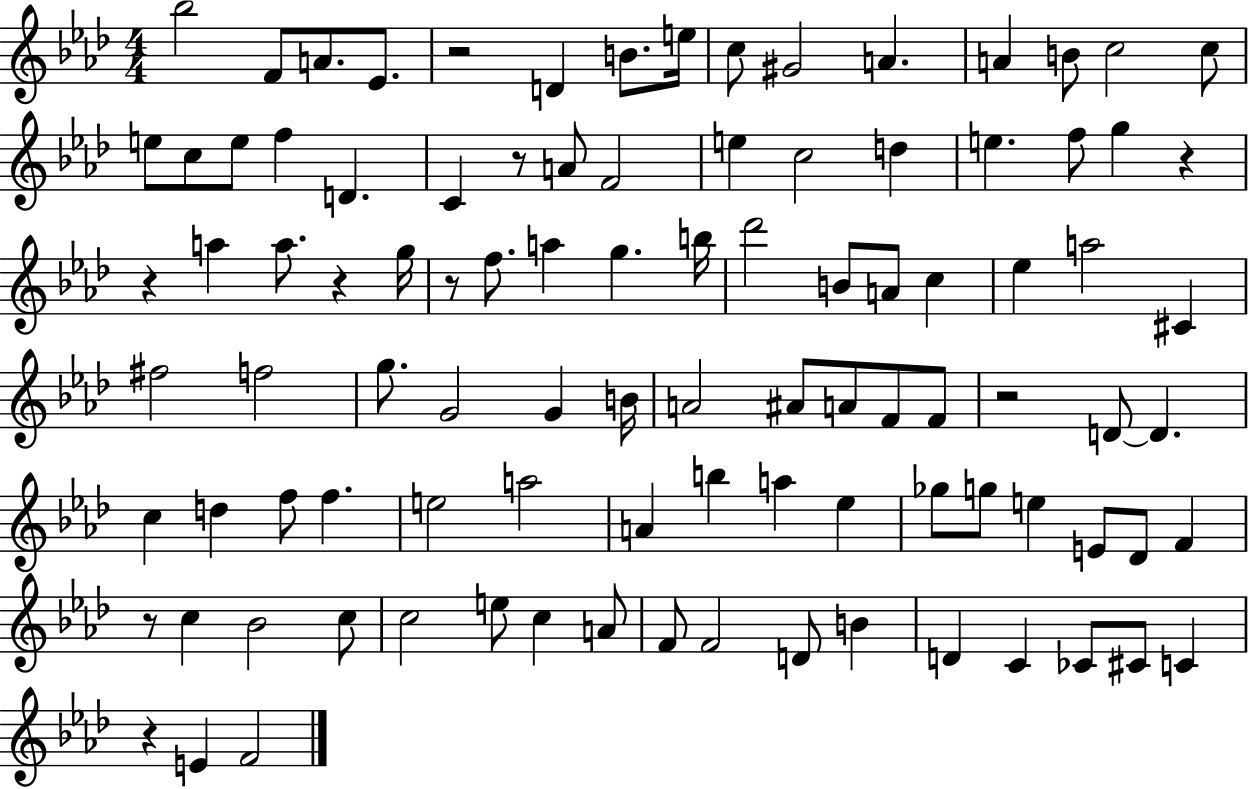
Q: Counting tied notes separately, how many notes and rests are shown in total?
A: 98